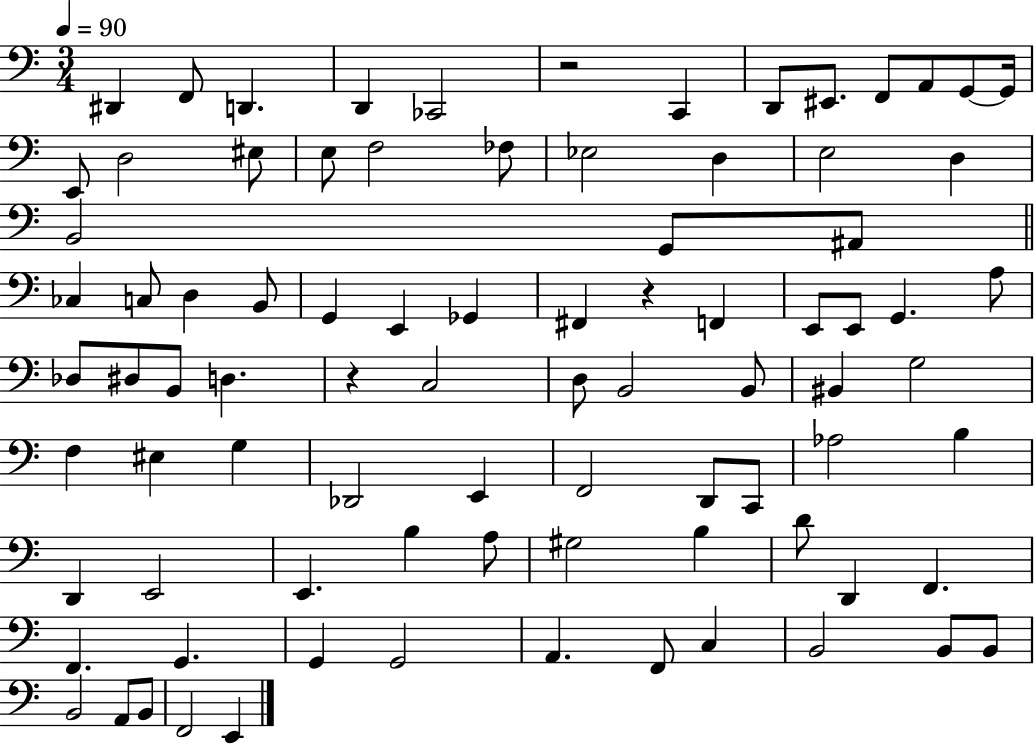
X:1
T:
M:3/4
L:1/8
Q:1/4=90
K:C clef=bass
^D,,2 F,, =D,,3 | D,,2 _C,,4 | z4 C,,2 | D,, ^E,,3/2 F,, A,, G,,- G,,/2 |
E,, D,4 ^E, | E, F,4 _F, | _E,4 D,2 | E,4 D,2 |
B,,4 G,, ^A,, ||
K:C clef=bass
_C,2 =C, D,2 B,, | G,,2 E,,2 _G,,2 | ^F,,2 z2 =F,,2 | E,, E,, G,,3 A, |
_D, ^D, B,, =D,3 | z2 C,4 | D, B,,4 B,, | ^B,,2 G,4 |
F,2 ^E,2 G,2 | _D,,4 E,,2 | F,,4 D,, C,, | _A,4 B,2 |
D,,2 E,,4 | E,,3 B,2 A, | ^G,4 B,2 | D D,,2 F,,3 |
F,,3 G,,3 | G,,2 G,,4 | A,,3 F,, C,2 | B,,4 B,, B,, |
B,,4 A,, B,, | F,,4 E,,2 |]